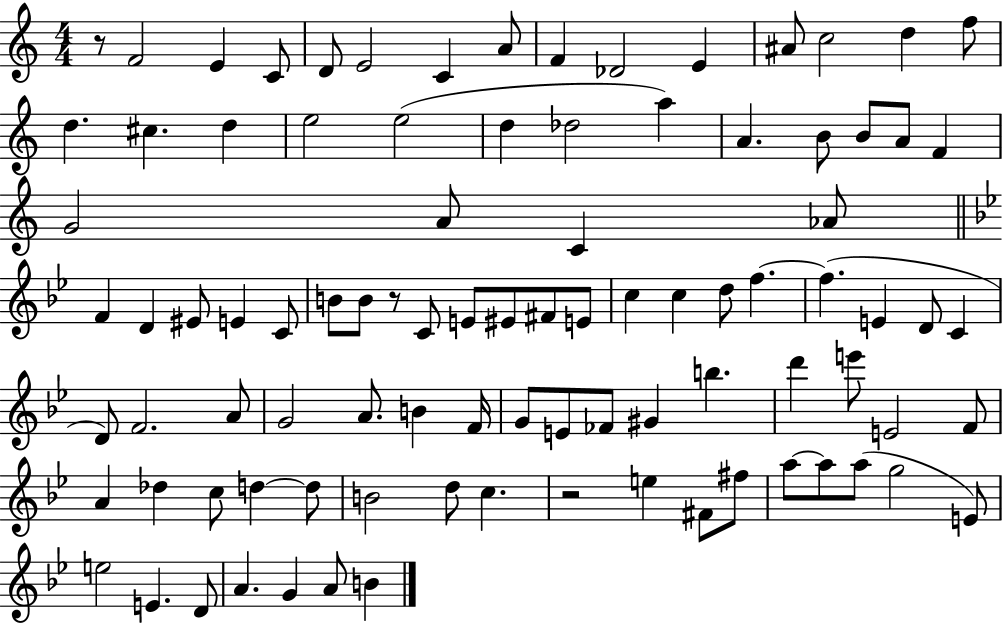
X:1
T:
M:4/4
L:1/8
K:C
z F4 E2 C | D E4 C2 A | F2 _D4 E2 | ^A c4 d2 f |
d3 ^c3 d2 | e4 (e4 | d2 _d4 a2) | A3 B B A F2 |
G4 A C2 _A ||
K:Gm
F2 D2 ^E =E2 C | =B =B z C =E ^E ^F =E | c2 c2 d f3- | (f3 =E2 D C2 |
D) F6 A | G4 A3/2 =B2 F/2 | G =E _F ^G2 =b3 | d'2 =e' =E4 F |
A2 _d2 c =d2- =d | =B4 d c3 | z4 =e2 ^F ^f | a- a (a g4 =E) |
=e4 =E3 D | A3 G2 A =B2 |]